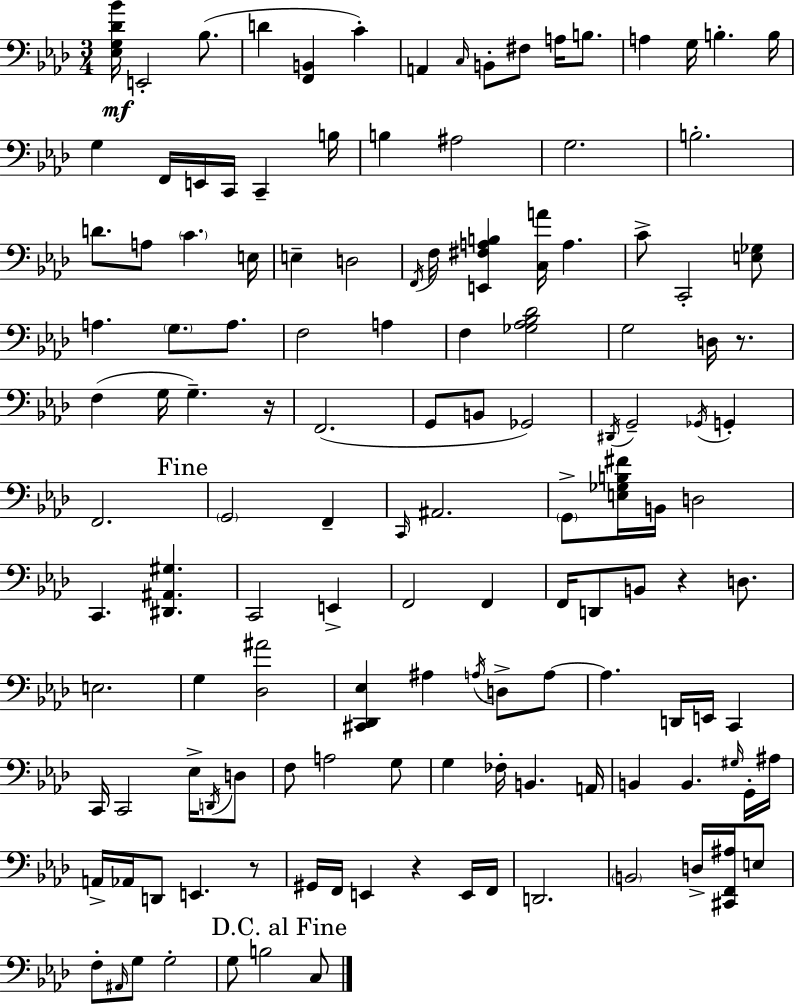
{
  \clef bass
  \numericTimeSignature
  \time 3/4
  \key f \minor
  <ees g des' bes'>16\mf e,2-. bes8.( | d'4 <f, b,>4 c'4-.) | a,4 \grace { c16 } b,8-. fis8 a16 b8. | a4 g16 b4.-. b16 | \break g4 f,16 e,16 c,16 c,4-- b16 | b4 ais2 | g2. | b2.-. | \break d'8. a8 \parenthesize c'4. e16 | e4-- d2 | \acciaccatura { f,16 } f16 <e, fis a b>4 <c a'>16 a4. | c'8-> c,2-. <e ges>8 | \break a4. \parenthesize g8. a8. | f2 a4 | f4 <ges aes bes des'>2 | g2 d16 r8. | \break f4( g16 g4.--) r16 | f,2.( | g,8 b,8 ges,2) | \acciaccatura { dis,16 } g,2-- \acciaccatura { ges,16 } g,4-. | \break f,2. | \once \override Score.RehearsalMark.break-visibility = #begin-of-line-invisible \once \override Score.RehearsalMark.self-alignment-X = #RIGHT \mark "Fine" \parenthesize g,2 f,4-- | \grace { c,16 } ais,2. | \parenthesize g,8-> <e ges b fis'>16 b,16 d2 | \break c,4. <dis, ais, gis>4. | c,2 e,4-> | f,2 f,4 | f,16 d,8 b,8 r4 d8. | \break e2. | g4 <des ais'>2 | <cis, des, ees>4 ais4 \acciaccatura { a16 } d8-> a8~ | a4. d,16 e,16 c,4 | \break c,16 c,2 ees16-> \acciaccatura { d,16 } d8 | f8 a2 g8 | g4 fes16-. b,4. a,16 | b,4 b,4. \grace { gis16 } g,16-. ais16 | \break a,16-> aes,16 d,8 e,4. r8 | gis,16 f,16 e,4 r4 e,16 f,16 | d,2. | \parenthesize b,2 d16-> <cis, f, ais>16 e8 | \break f8-. \grace { ais,16 } g8 g2-. | g8 b2 c8 | \once \override Score.RehearsalMark.break-visibility = #begin-of-line-invisible \once \override Score.RehearsalMark.self-alignment-X = #RIGHT \mark "D.C. al Fine" \bar "|."
}